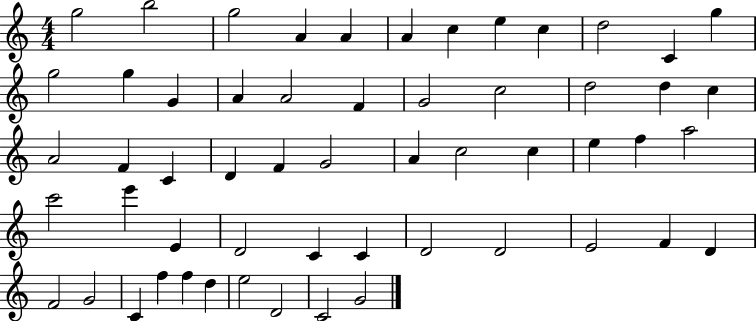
{
  \clef treble
  \numericTimeSignature
  \time 4/4
  \key c \major
  g''2 b''2 | g''2 a'4 a'4 | a'4 c''4 e''4 c''4 | d''2 c'4 g''4 | \break g''2 g''4 g'4 | a'4 a'2 f'4 | g'2 c''2 | d''2 d''4 c''4 | \break a'2 f'4 c'4 | d'4 f'4 g'2 | a'4 c''2 c''4 | e''4 f''4 a''2 | \break c'''2 e'''4 e'4 | d'2 c'4 c'4 | d'2 d'2 | e'2 f'4 d'4 | \break f'2 g'2 | c'4 f''4 f''4 d''4 | e''2 d'2 | c'2 g'2 | \break \bar "|."
}